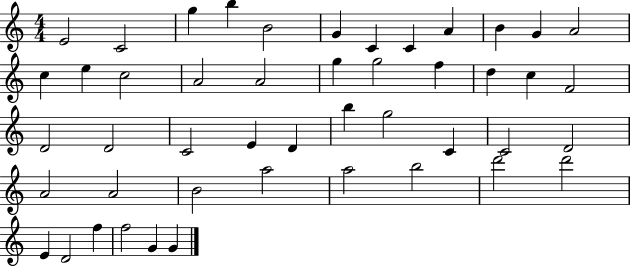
E4/h C4/h G5/q B5/q B4/h G4/q C4/q C4/q A4/q B4/q G4/q A4/h C5/q E5/q C5/h A4/h A4/h G5/q G5/h F5/q D5/q C5/q F4/h D4/h D4/h C4/h E4/q D4/q B5/q G5/h C4/q C4/h D4/h A4/h A4/h B4/h A5/h A5/h B5/h D6/h D6/h E4/q D4/h F5/q F5/h G4/q G4/q